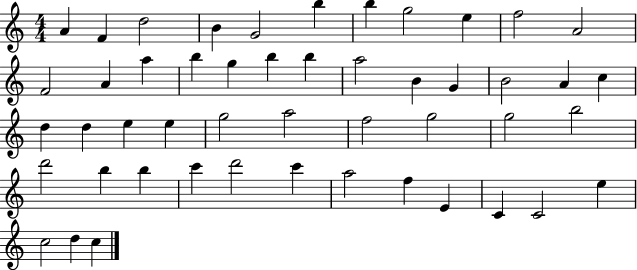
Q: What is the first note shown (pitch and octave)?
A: A4